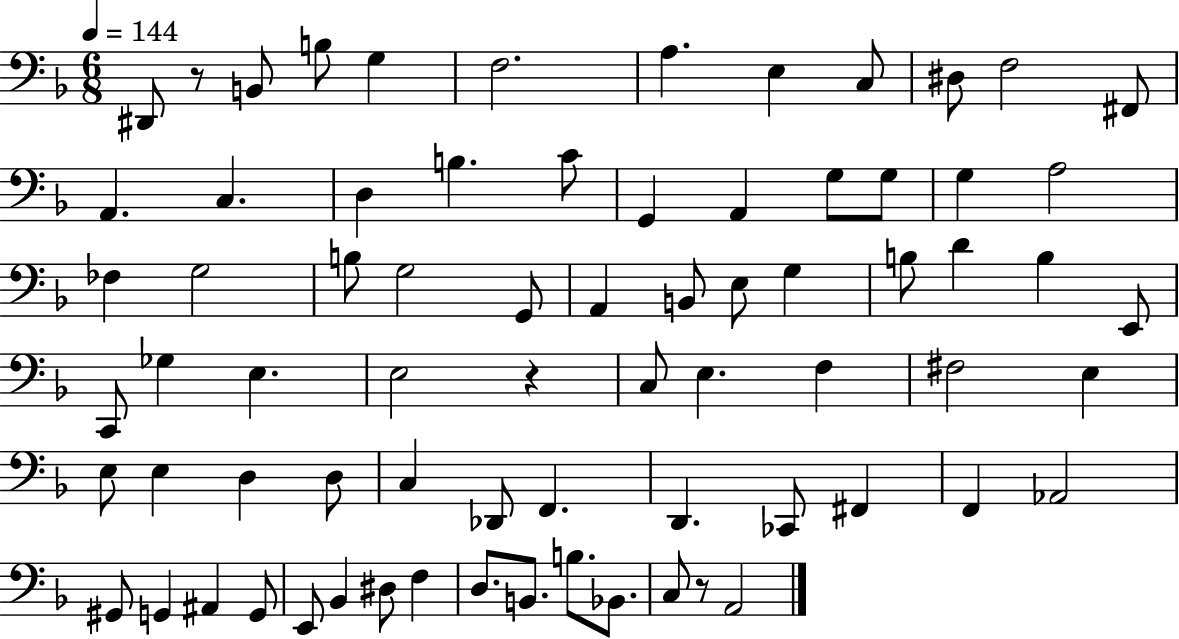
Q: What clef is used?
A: bass